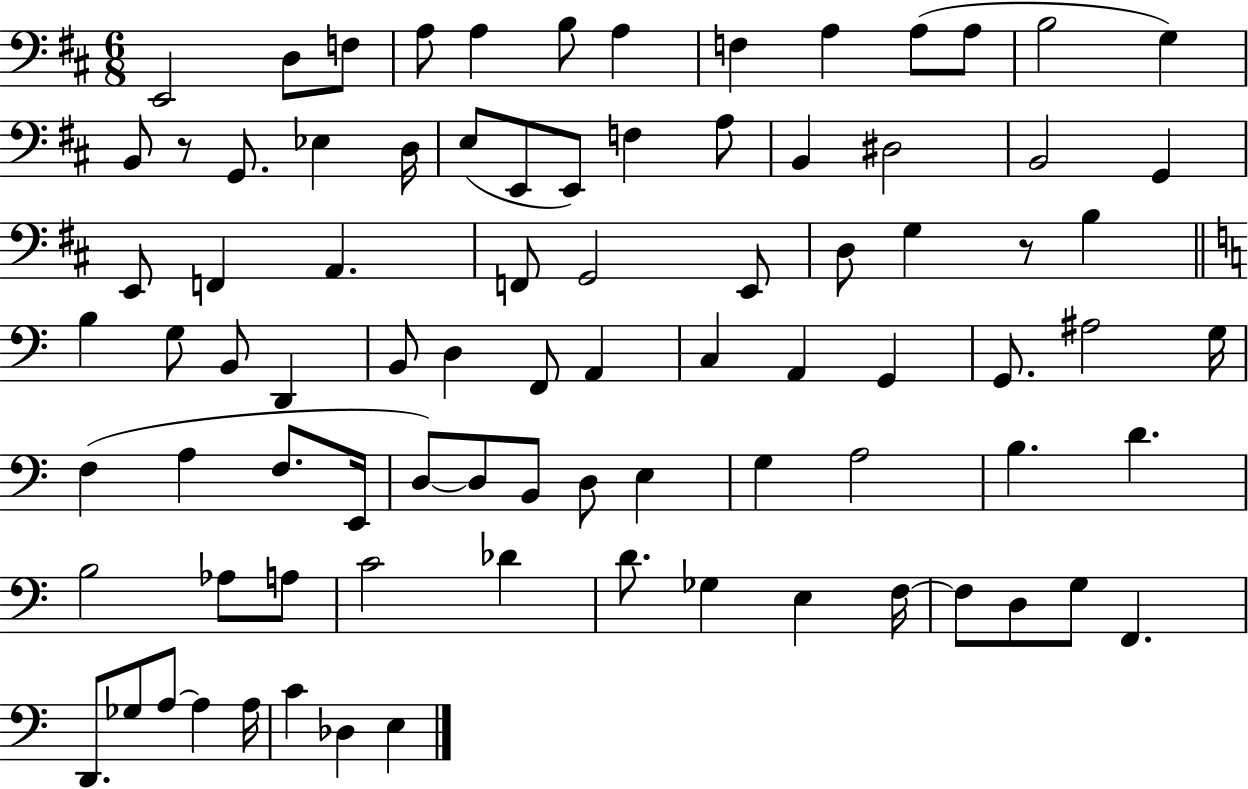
X:1
T:
M:6/8
L:1/8
K:D clef=bass
E,,4 D, =F, | A, A,2 B, A,2 | =F,2 A,2 (A, A, | B,4 G,2) |
B,, z G,,3/2 _E,2 D,/2 | (E, E,, E,,) =F,2 A, | B,,2 ^D,4 | B,,4 G,,2 |
E,, =F,,2 A,,3 | =F,, G,,4 E,, | D, G,2 z B,2 ||
K:Am clef=bass
B,2 G, B,, D,,2 | B,, D,2 F,, A,,2 | C,2 A,,2 G,,2 | G,,3/2 ^A,4 G,/2 |
(F,2 A,2 F,3/2 E,,/2 | D,-) D, B,, D, E,2 | G,2 A,4 | B,3 D3 |
B,4 _A, =A, | C4 _D2 | D3/2 _G,2 E,2 F,/2- | F, D, G, F,,3 |
D,,3/2 _G, A,- A,2 A,/2 | C2 _D,2 E,2 |]